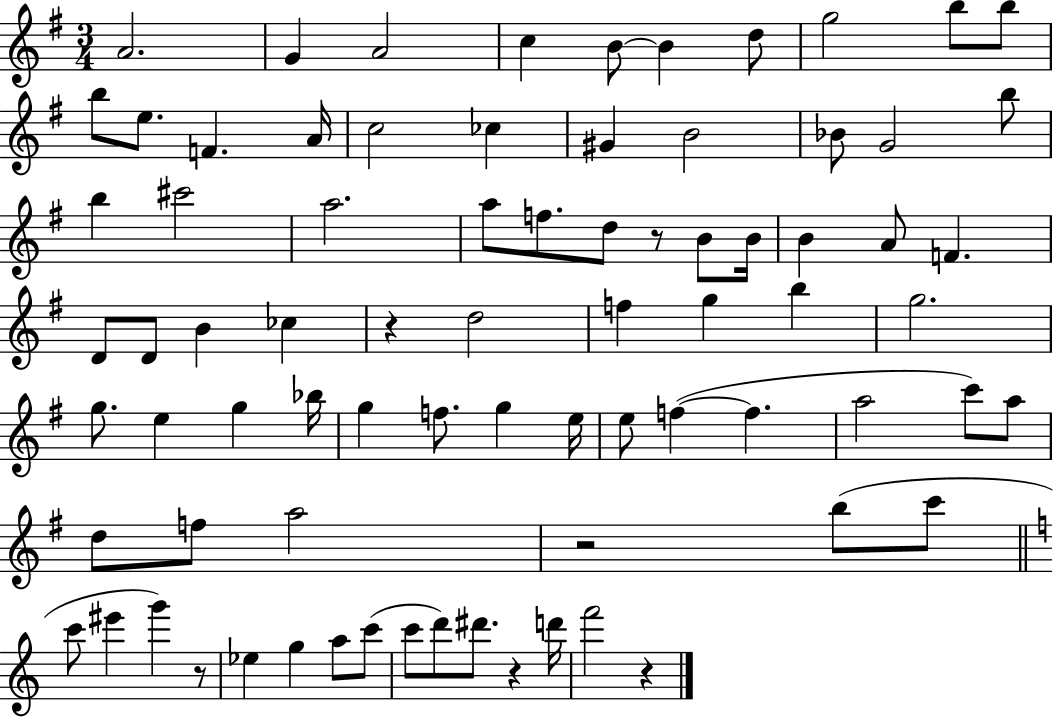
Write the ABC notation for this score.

X:1
T:
M:3/4
L:1/8
K:G
A6 | G2 A4 | c2 B- B2 d | g4 b b |
b e3/2 =F3 A/2 | c4 _c2 | ^G2 B4 | _B G4 =b |
b2 ^c'4 | a6 | a =f3/2 d z B B/2 | B2 A =F3 |
D D B2 _c2 | z2 d4 | =f2 g2 b2 | g6 |
g3/2 e2 g2 _b/2 | g2 =f3/2 g2 e/2 | e (=f2- =f3 | a4 c') a |
d =f a4 | z4 (b c' ||
K:C
c' ^e'2 g'2) z | _e2 g2 a (c' | c' d') ^d'3/2 z2 =d'/2 | f'4 z2 |]